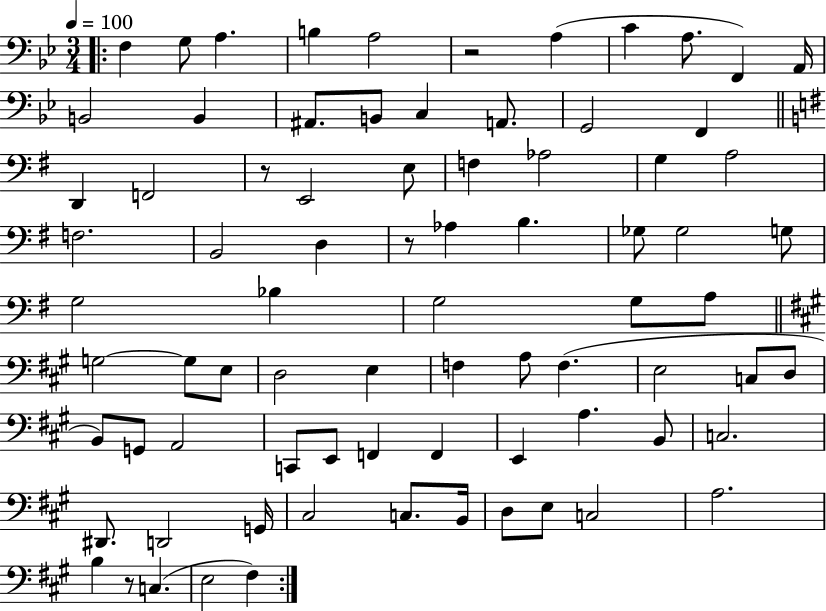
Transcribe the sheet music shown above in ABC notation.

X:1
T:
M:3/4
L:1/8
Q:1/4=100
K:Bb clef=bass
|: F,2 G, A,3 | =B,2 A,4 | z4 (A,2 | C2 A,3/2 F,,2) A,,/2 |
=B,,4 =B,,2 | ^A,,3/2 =B,, C,2 =A,,3/2 | G,,4 F,,2 ||
K:G clef=bass
D,,2 =F,,4 | z E,,4 E, | =F,2 _A,4 | G,2 A,4 |
=F,6 | B,,4 D,2 | z _A,2 B,3 | _G, _G,4 =G, |
G,4 _B,2 | G,4 G, A, ||
K:A clef=bass
=G,4- =G, E, | D,4 E,2 | =F,2 A, (=F,3 | E,4 =C, D, |
B,,) =G,, A,,4 | =C,, E,, =F,,2 =F,,2 | E,,2 A,3 B,, | =C,6 |
^D,,3/2 =D,,4 =G,,/2 | C,4 =C,3/2 B,,/2 | D, E, =C,4 | A,6 |
B,2 z (=C,3 | E,4 F,2) :|